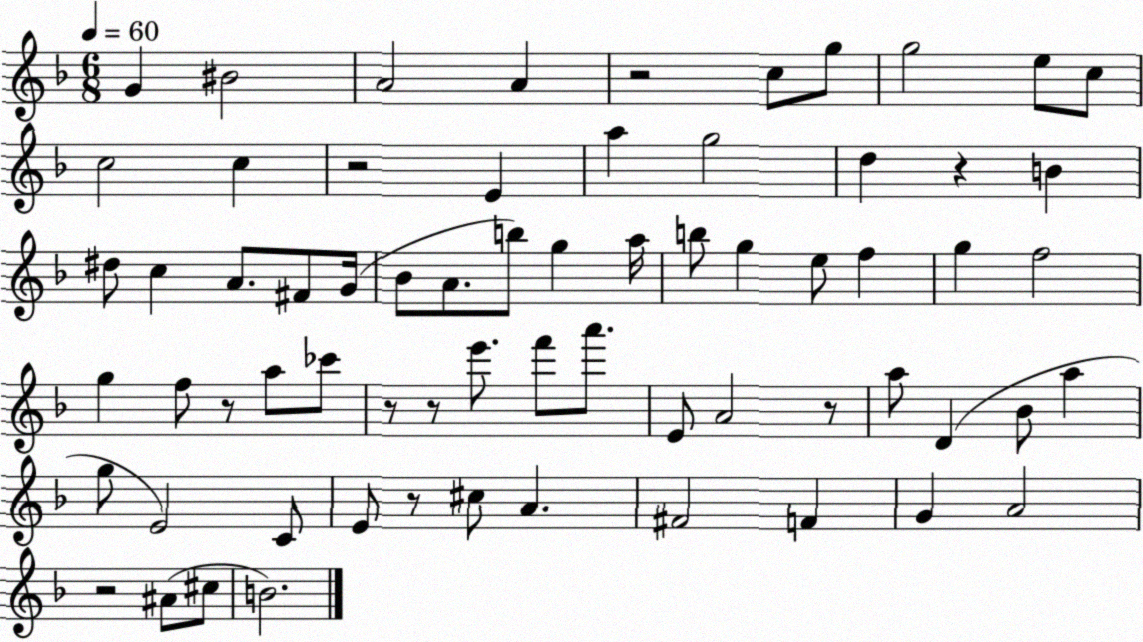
X:1
T:
M:6/8
L:1/8
Q:1/4=60
K:F
G2 ^B4 | A4 A2 | z4 c g | g4 e c |
c4 c2 | z4 E2 | a2 g4 | d2 z2 =B2 |
^d c2 A3/2 ^F (G/2 | B A3/2 =b) g2 a/2 | =b g2 e f2 | g2 f4 |
g2 f z a _c' | z z e'3/2 f' a'3/2 | E A4 z | a (D2 B a2 |
g E4) C | E z ^c A3 | ^F4 =F2 | G2 A4 |
z4 (^A ^c | =B6) |]